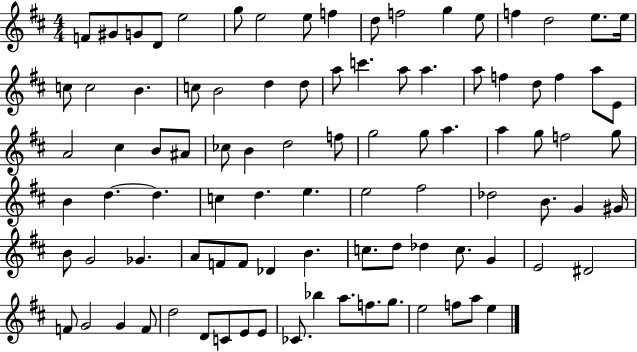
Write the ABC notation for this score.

X:1
T:
M:4/4
L:1/8
K:D
=F ^G =G D e4 | g e4 e =f2 | d =f4 g2 e | =f2 d4 e3/2 e/2 |
=c =c4 B3 | =c B4 d2 d | a =c'3 a a3 | a =f2 d =f2 a E |
A4 c2 B ^A | _c B2 d4 =f | g4 g a3 | a2 g =f4 g |
B2 d3- d3 | =c2 d3 e3 | e4 f4 | _d4 B3/2 G2 ^G/2 |
B G4 _G3 | A =F =F _D2 B3 | =c3/2 d _d2 =c3/2 G2 | E4 ^D4 |
=F G4 G2 =F | d4 D =C E E | _C3/2 _b2 a3/2 =f3/2 g3/2 | e4 =f a e2 |]